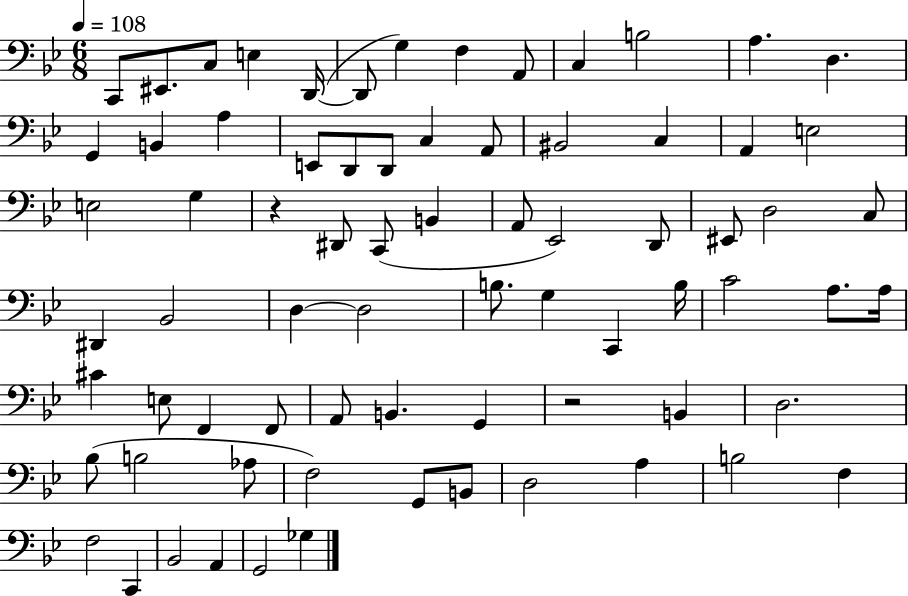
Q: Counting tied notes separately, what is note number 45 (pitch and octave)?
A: C4